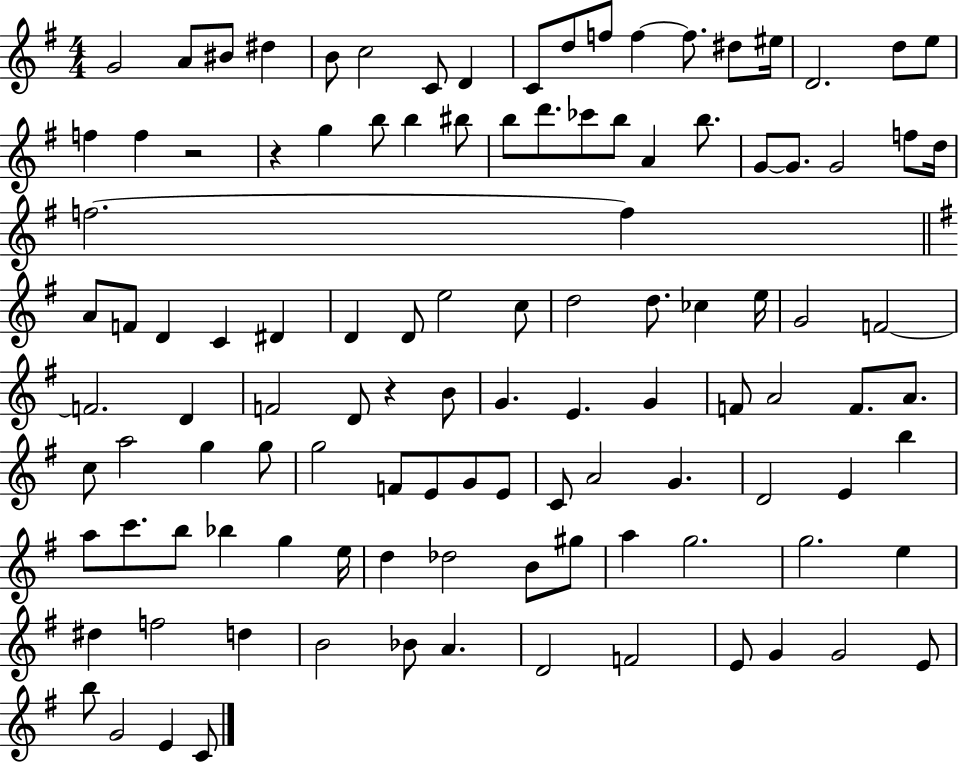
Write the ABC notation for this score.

X:1
T:
M:4/4
L:1/8
K:G
G4 A ^B ^d2 | B c4 C D2 | C d =f =f2- =f3/2 ^d ^e/2 | D6 d e |
=f2 =f2 z4 | z2 g2 b b2 ^b | b d'3/2 _c' b A2 b3/2 | G- G3/2 G4 =f d/2 |
=f6- =f2 ||
K:G
A =F D2 C2 ^D2 | D2 D e4 c | d4 d3/2 _c2 e/2 | G4 =F4- |
=F6 D2 | =F4 D z2 B | G3 E3 G2 | =F A4 =F3/2 A3/2 |
c a4 g2 g | g4 =F E G E | C A4 G3 | D4 E2 b2 |
a c'3/2 b _b2 g2 e/2 | d2 _d4 B ^g | a2 g6 | g6 e2 |
^d2 =f4 =d2 | B4 _B A3 | D4 =F4 | E G2 G4 E |
b G4 E2 C |]